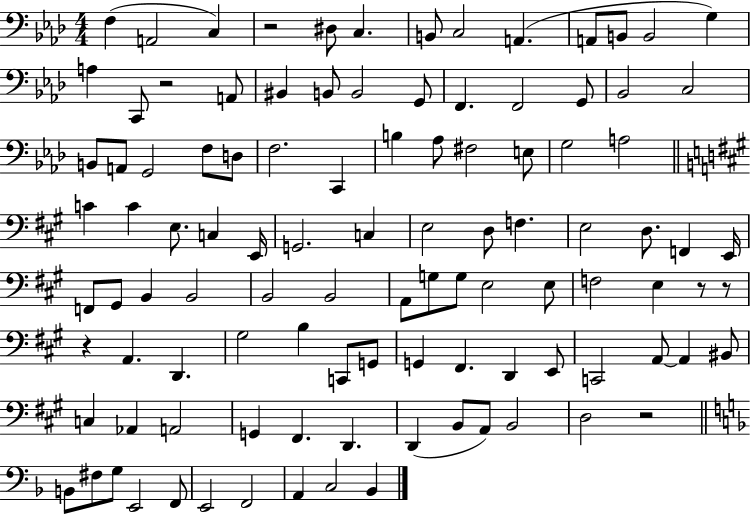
F3/q A2/h C3/q R/h D#3/e C3/q. B2/e C3/h A2/q. A2/e B2/e B2/h G3/q A3/q C2/e R/h A2/e B#2/q B2/e B2/h G2/e F2/q. F2/h G2/e Bb2/h C3/h B2/e A2/e G2/h F3/e D3/e F3/h. C2/q B3/q Ab3/e F#3/h E3/e G3/h A3/h C4/q C4/q E3/e. C3/q E2/s G2/h. C3/q E3/h D3/e F3/q. E3/h D3/e. F2/q E2/s F2/e G#2/e B2/q B2/h B2/h B2/h A2/e G3/e G3/e E3/h E3/e F3/h E3/q R/e R/e R/q A2/q. D2/q. G#3/h B3/q C2/e G2/e G2/q F#2/q. D2/q E2/e C2/h A2/e A2/q B#2/e C3/q Ab2/q A2/h G2/q F#2/q. D2/q. D2/q B2/e A2/e B2/h D3/h R/h B2/e F#3/e G3/e E2/h F2/e E2/h F2/h A2/q C3/h Bb2/q